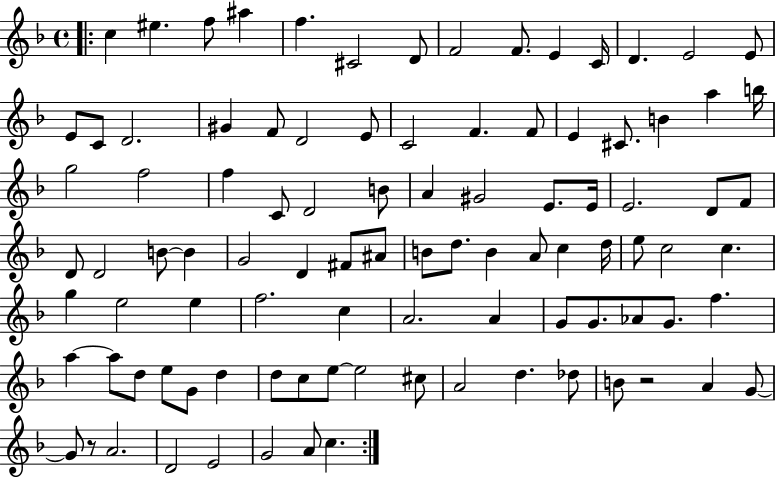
X:1
T:
M:C
L:1/8
K:F
|: c2 ^e3 f ^a2 | f3 ^C4 D | F4 F3/2 E2 C/2 | D3 E4 E |
E C D6 | ^G2 F D4 E | C4 F3 F | E2 ^C3/2 =B2 a2 =b/2 |
g4 f4 | f2 C D4 =B | A2 ^G4 E3/2 E/2 | E6 D F |
D D4 =B- =B2 | G4 D2 ^F ^A | =B d3/2 =B2 A c2 d/2 | e c4 c3 |
g2 e4 e2 | f6 c2 | A6 A2 | G G3/2 _A G3/2 f3 |
a2- a d e G d2 | d c e- e4 ^c | A4 d3 _d | =B z4 A2 G- |
G z A6 | D4 E4 | G4 A c3 :|